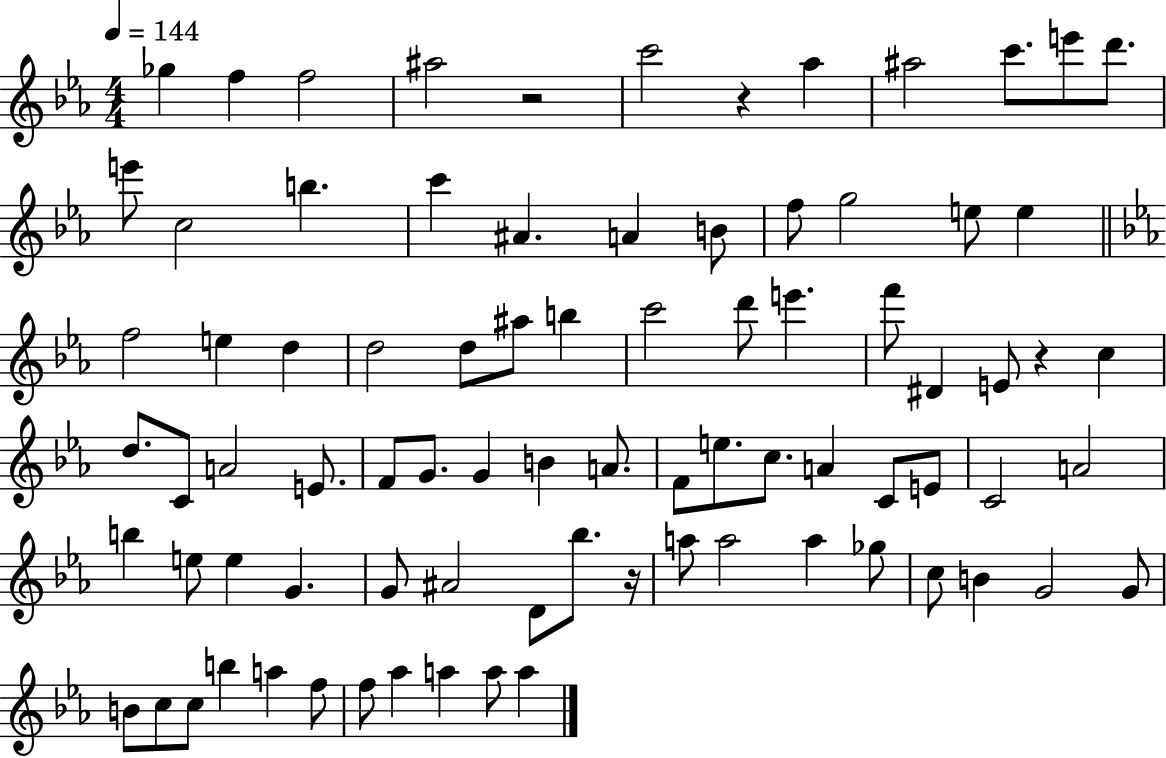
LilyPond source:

{
  \clef treble
  \numericTimeSignature
  \time 4/4
  \key ees \major
  \tempo 4 = 144
  ges''4 f''4 f''2 | ais''2 r2 | c'''2 r4 aes''4 | ais''2 c'''8. e'''8 d'''8. | \break e'''8 c''2 b''4. | c'''4 ais'4. a'4 b'8 | f''8 g''2 e''8 e''4 | \bar "||" \break \key ees \major f''2 e''4 d''4 | d''2 d''8 ais''8 b''4 | c'''2 d'''8 e'''4. | f'''8 dis'4 e'8 r4 c''4 | \break d''8. c'8 a'2 e'8. | f'8 g'8. g'4 b'4 a'8. | f'8 e''8. c''8. a'4 c'8 e'8 | c'2 a'2 | \break b''4 e''8 e''4 g'4. | g'8 ais'2 d'8 bes''8. r16 | a''8 a''2 a''4 ges''8 | c''8 b'4 g'2 g'8 | \break b'8 c''8 c''8 b''4 a''4 f''8 | f''8 aes''4 a''4 a''8 a''4 | \bar "|."
}